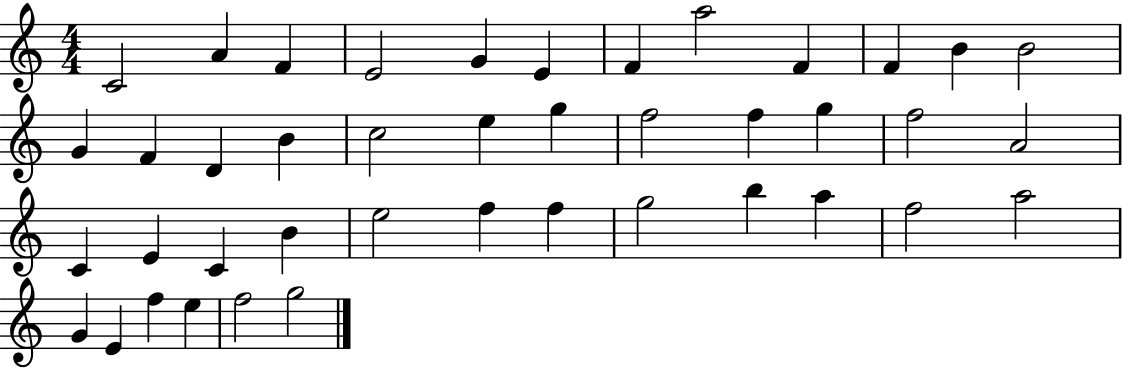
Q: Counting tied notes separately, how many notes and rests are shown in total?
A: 42